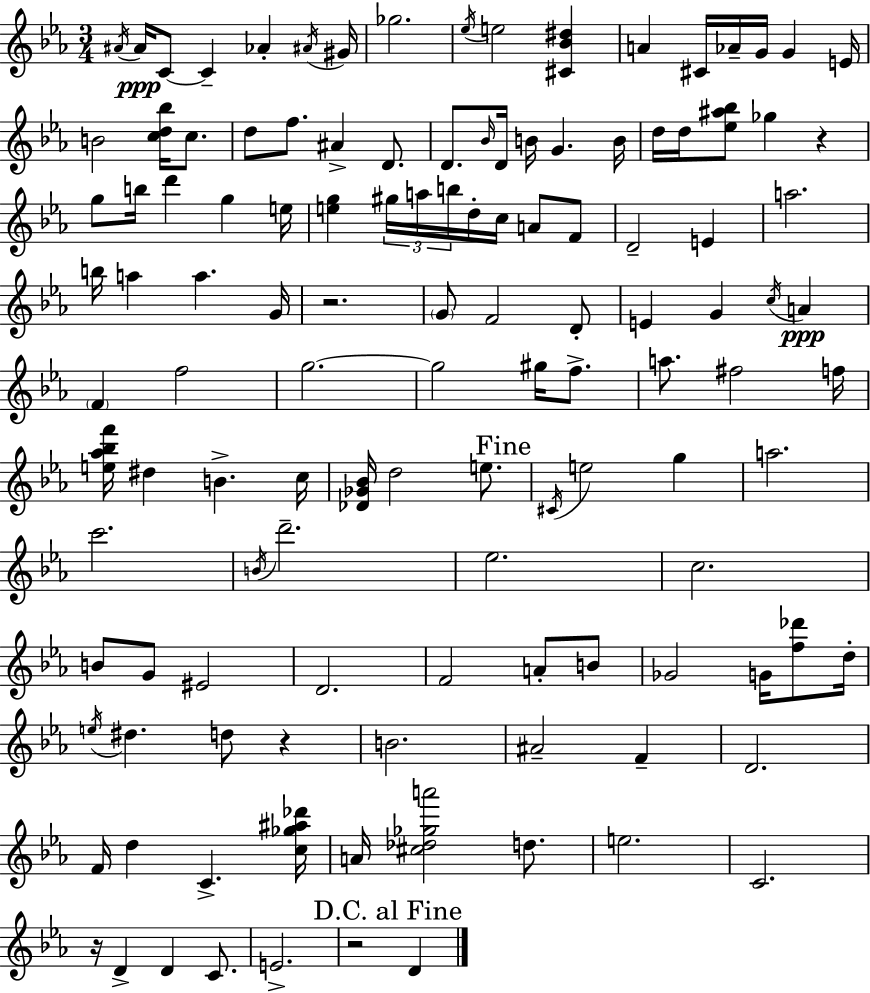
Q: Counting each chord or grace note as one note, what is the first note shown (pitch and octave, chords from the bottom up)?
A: A#4